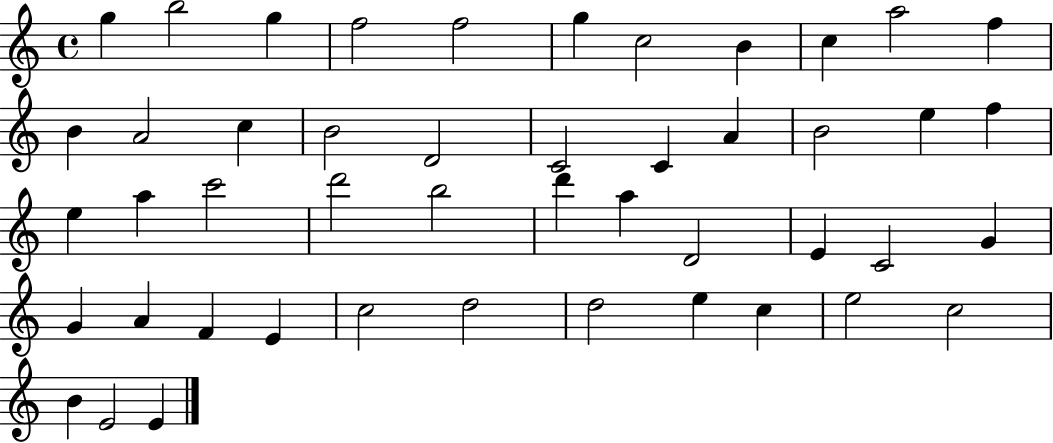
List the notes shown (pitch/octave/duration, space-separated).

G5/q B5/h G5/q F5/h F5/h G5/q C5/h B4/q C5/q A5/h F5/q B4/q A4/h C5/q B4/h D4/h C4/h C4/q A4/q B4/h E5/q F5/q E5/q A5/q C6/h D6/h B5/h D6/q A5/q D4/h E4/q C4/h G4/q G4/q A4/q F4/q E4/q C5/h D5/h D5/h E5/q C5/q E5/h C5/h B4/q E4/h E4/q